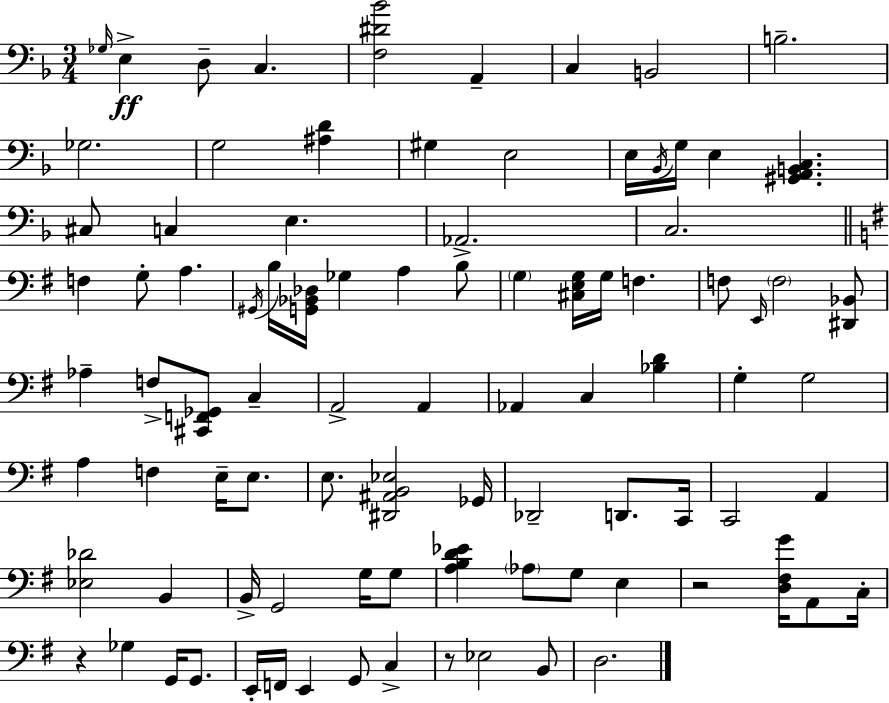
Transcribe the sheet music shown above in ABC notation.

X:1
T:
M:3/4
L:1/8
K:Dm clef=bass
{_G,/2} !ff!!accent!E,2 !tenuto!D, C,3 | [F,^DB]4 !tenuto!A,,2 | C,2 =B,,4 | !tenuto!=B,6 |
_G,6 | G,4 [^A,D]2 | ^G,2 E,4 | E,/2 {/B,,/2} G,/2 E,2 [^G,,A,,=B,,C,]3 |
^C, =C,2 E,3 | !accent!_A,,6 | C,6 ||
K:Em clef=bass
=F,2 .G, A,3 | {/^G,,/2} B,/2 [=G,,_B,,_D,]/2 _G,2 A,2 =B, | G,2 [^C,E,G,]/2 G,/2 =F,3 | =F, {E,,/2} =F,4 [^D,,_B,,] |
!tenuto!_A,2 !accent!=F, [^C,,=F,,_G,,] !tenuto!=C,2 | !accent!A,,4 A,,2 | _A,,2 C,2 [_B,D]2 | .G,2 G,4 |
A,2 =F,2 !tenuto!E,/2 E,3/2 | E,3/2 [^D,,^A,,B,,_E,]4 _G,,/2 | !tenuto!_D,,4 =D,,3/2 C,,/2 | C,,4 A,,2 |
[_E,_D]4 B,,2 | !accent!B,,/2 G,,4 G,/2 G, | [A,B,D_E]2 _A, G, =E,2 | z4 [D,F,G]/2 A,, .C,/2 |
z2 _G,2 =G,,/2 =G,,3/2 | .E,,/2 =F,,/2 E,,2 G,, !accent!C,2 | z _E,4 B,, | D,6 |]